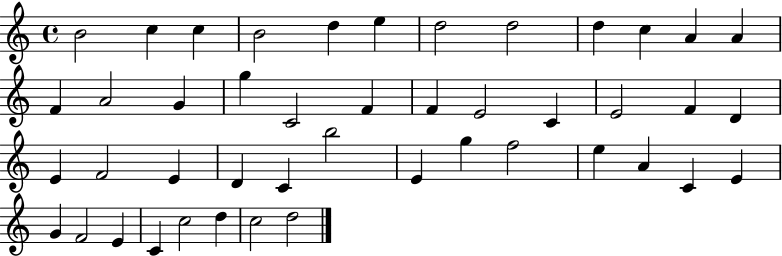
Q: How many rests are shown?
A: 0